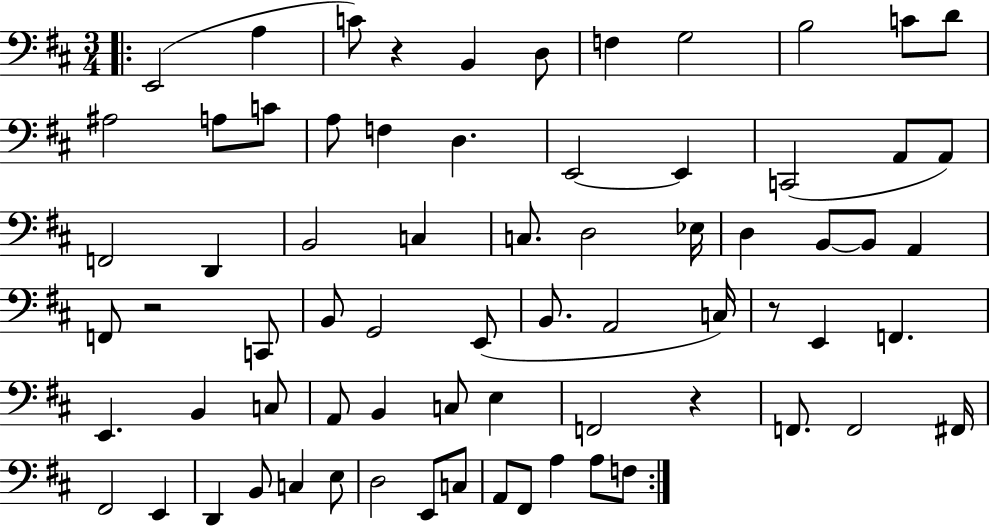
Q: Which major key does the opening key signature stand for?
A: D major